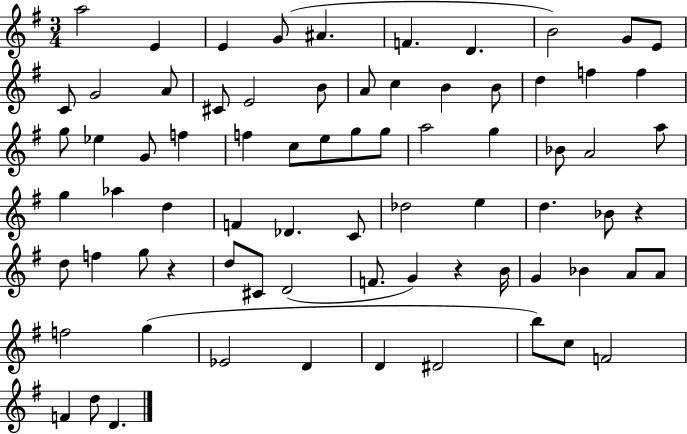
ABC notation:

X:1
T:
M:3/4
L:1/8
K:G
a4 E2 | E2 (G ^A3 | =F3 D3 | B4) G E |
C G4 A | ^C E4 B | A c2 B2 B | d2 =f2 =f2 |
g _e2 G =f2 | =f2 c e g g | a4 g2 | _B A4 a |
g2 _a2 d2 | =F2 _D3 C | _d4 e2 | d3 _B z2 |
d =f2 g z2 | d ^C (D4 | =F3/2 G2) z2 B/2 | G2 _B2 A A |
=f4 (g2 | _E4 D2 | D2 ^D4 | b) c =F4 |
=F2 d D3 |]